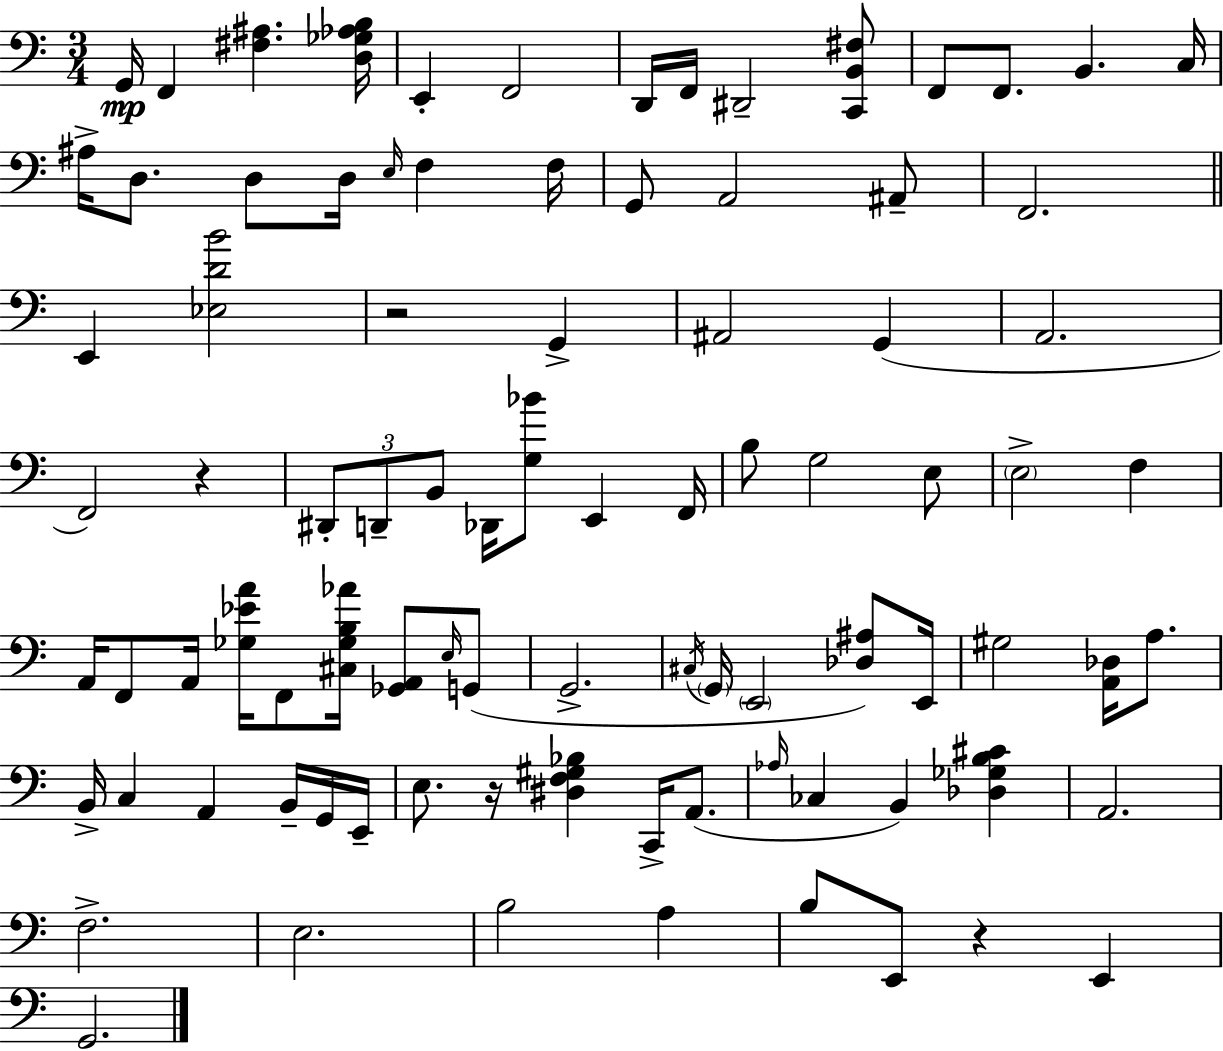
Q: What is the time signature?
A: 3/4